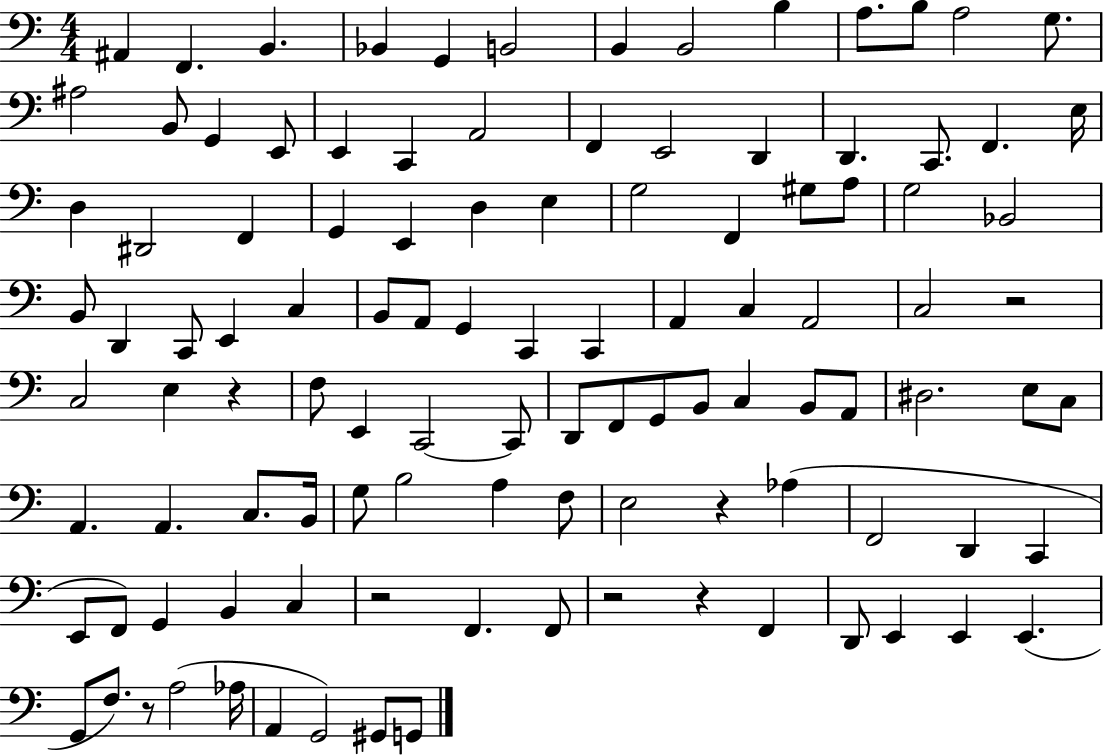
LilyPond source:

{
  \clef bass
  \numericTimeSignature
  \time 4/4
  \key c \major
  ais,4 f,4. b,4. | bes,4 g,4 b,2 | b,4 b,2 b4 | a8. b8 a2 g8. | \break ais2 b,8 g,4 e,8 | e,4 c,4 a,2 | f,4 e,2 d,4 | d,4. c,8. f,4. e16 | \break d4 dis,2 f,4 | g,4 e,4 d4 e4 | g2 f,4 gis8 a8 | g2 bes,2 | \break b,8 d,4 c,8 e,4 c4 | b,8 a,8 g,4 c,4 c,4 | a,4 c4 a,2 | c2 r2 | \break c2 e4 r4 | f8 e,4 c,2~ c,8 | d,8 f,8 g,8 b,8 c4 b,8 a,8 | dis2. e8 c8 | \break a,4. a,4. c8. b,16 | g8 b2 a4 f8 | e2 r4 aes4( | f,2 d,4 c,4 | \break e,8 f,8) g,4 b,4 c4 | r2 f,4. f,8 | r2 r4 f,4 | d,8 e,4 e,4 e,4.( | \break g,8 f8.) r8 a2( aes16 | a,4 g,2) gis,8 g,8 | \bar "|."
}